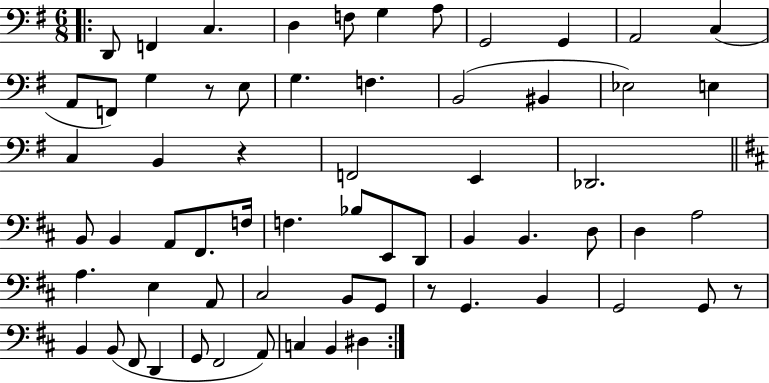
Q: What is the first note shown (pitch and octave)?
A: D2